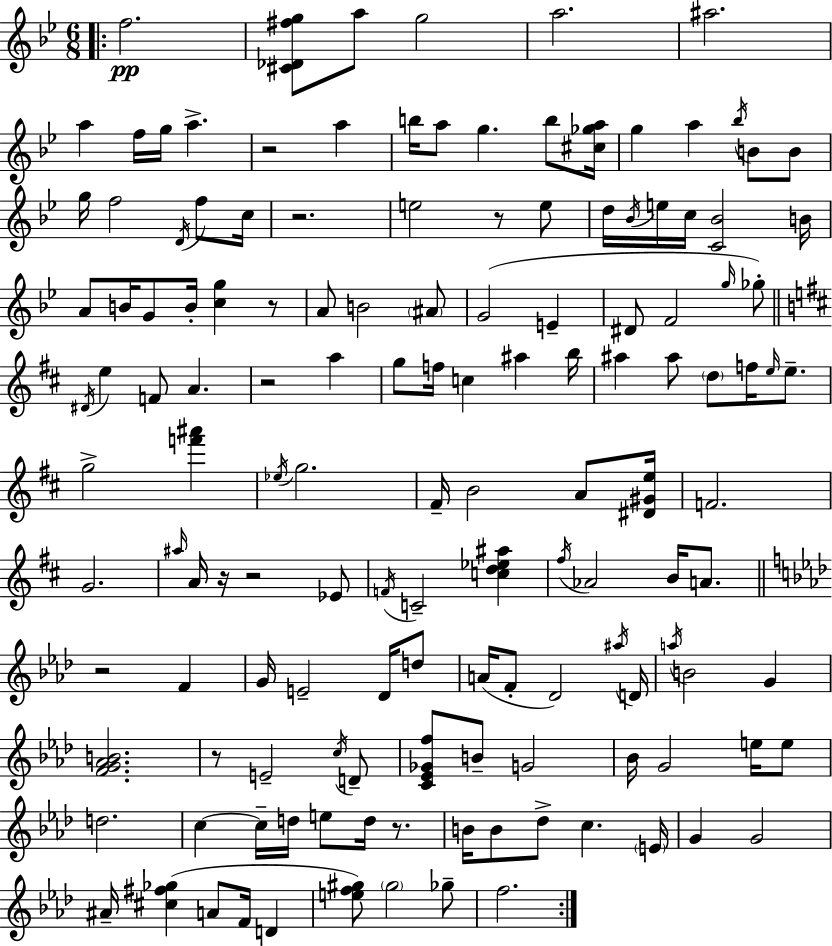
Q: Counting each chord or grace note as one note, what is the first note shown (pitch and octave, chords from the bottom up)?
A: F5